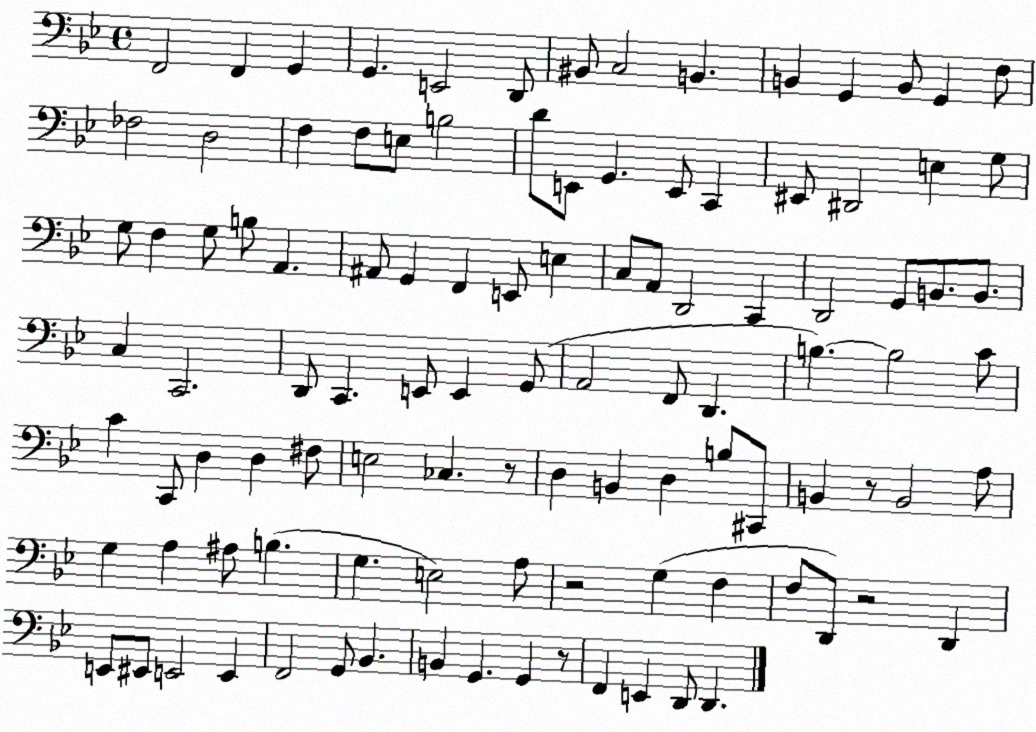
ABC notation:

X:1
T:
M:C
L:1/8
K:Bb clef=bass
F,,4 F,,2 G,,2 | G,,3 =E,,4 D,, | ^B,, C,4 =B,,3 | =B,,2 G,,2 =B,, G,,2 F, |
_F,4 D,4 | F,2 F, =E, =B,4 | D =E,, G,,3 =E,, C,,2 | ^E,, ^D,,4 =E,2 G, |
G, F,2 G, =B, A,,3 | ^A,, G,,2 F,,2 =E,, =E,2 | C, A,, D,,4 C,,2 | D,,4 G,, =B,,3/2 =B,,3/2 |
C,2 C,,6 | D,, C,,3 =E,, =E,,2 (G,, | A,,4 F,, D,,3 | =B,3-) =B,4 C |
C2 C,, D,2 D,2 ^F, | =E,4 _C,3 z | D,2 =B,,2 D,2 =B, ^C,, | =B,,2 z =B,,4 A, |
G,2 A,2 ^A, (=B,3 | G,3 =E,4) A, | z4 (G,2 F,2 | F, D,,) z4 D,,2 |
=E,, ^E,, =E,,4 =E,,2 | F,,4 G,, B,,3 | =B,,2 G,,3 G,,2 z | F,,2 =E,,2 D,, D,,3 |]